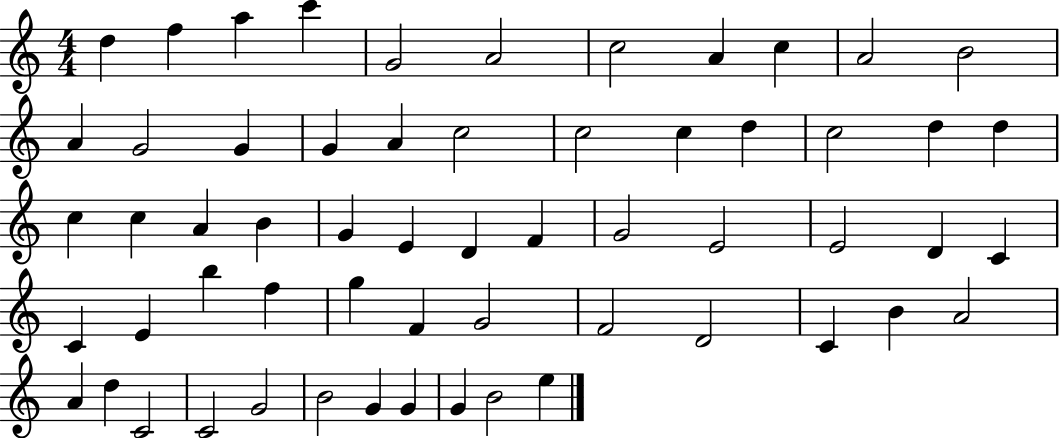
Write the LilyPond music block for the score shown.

{
  \clef treble
  \numericTimeSignature
  \time 4/4
  \key c \major
  d''4 f''4 a''4 c'''4 | g'2 a'2 | c''2 a'4 c''4 | a'2 b'2 | \break a'4 g'2 g'4 | g'4 a'4 c''2 | c''2 c''4 d''4 | c''2 d''4 d''4 | \break c''4 c''4 a'4 b'4 | g'4 e'4 d'4 f'4 | g'2 e'2 | e'2 d'4 c'4 | \break c'4 e'4 b''4 f''4 | g''4 f'4 g'2 | f'2 d'2 | c'4 b'4 a'2 | \break a'4 d''4 c'2 | c'2 g'2 | b'2 g'4 g'4 | g'4 b'2 e''4 | \break \bar "|."
}